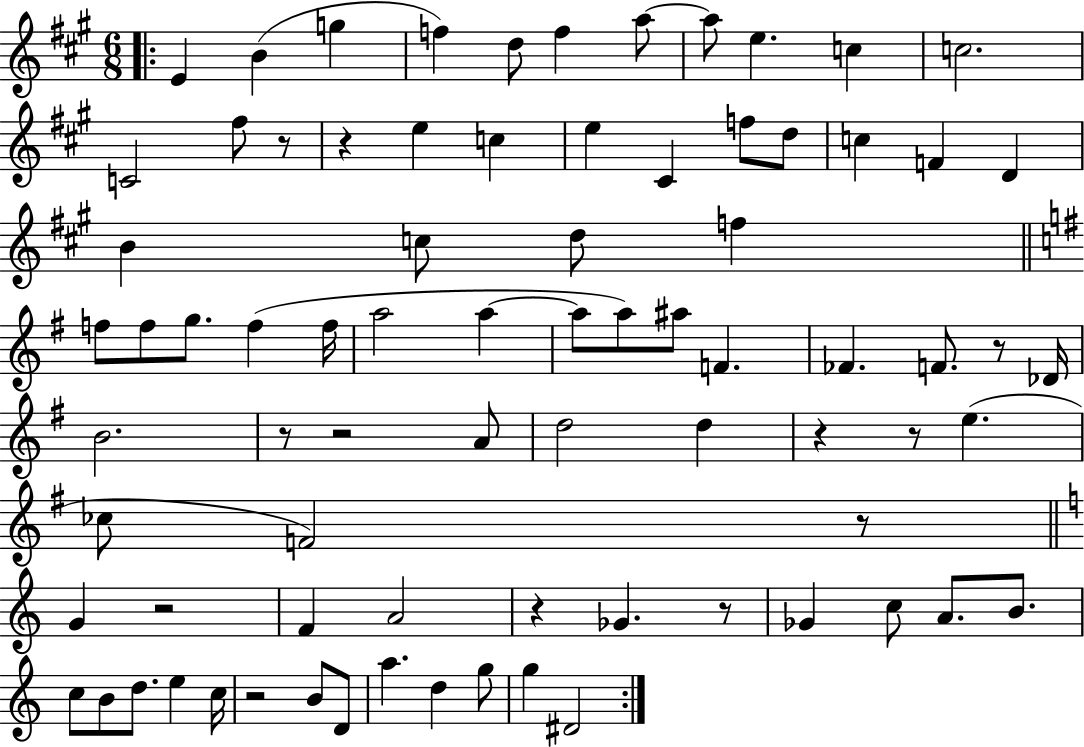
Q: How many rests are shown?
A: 12